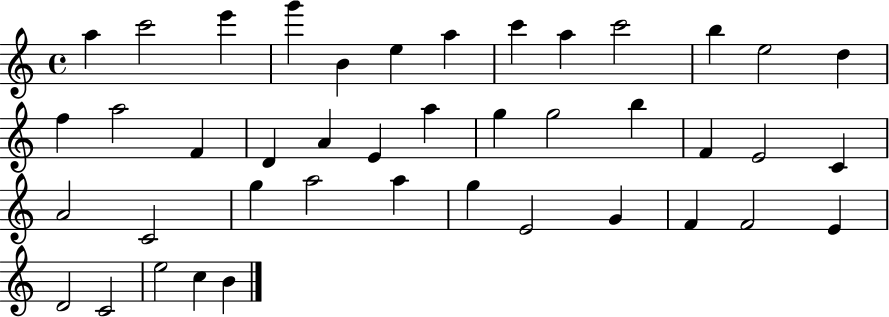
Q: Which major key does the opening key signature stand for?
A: C major